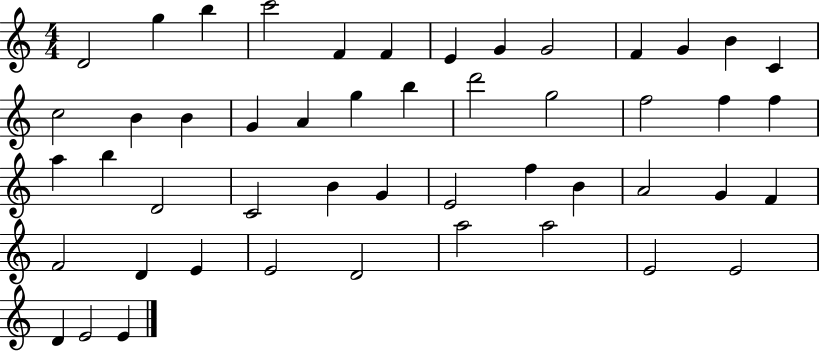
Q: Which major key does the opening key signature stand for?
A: C major